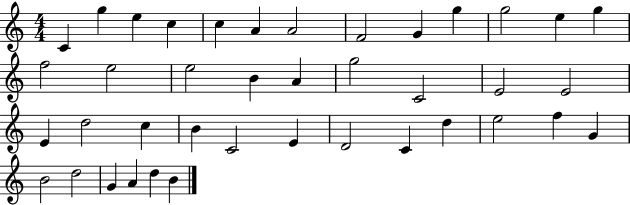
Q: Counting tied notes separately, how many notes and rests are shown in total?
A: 40